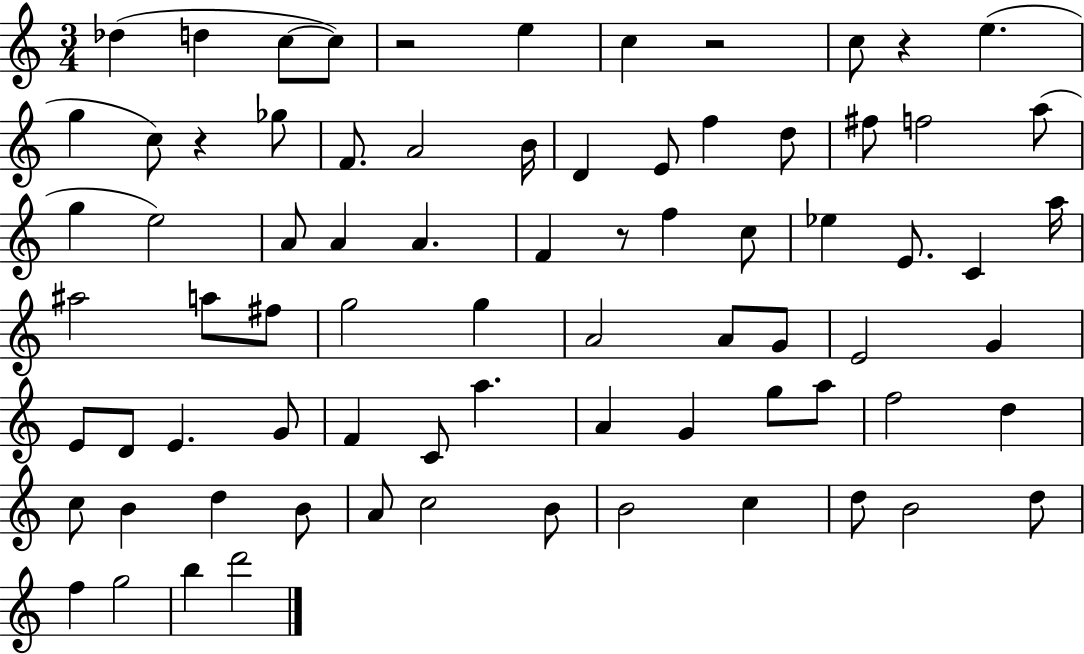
X:1
T:
M:3/4
L:1/8
K:C
(_d2 =d2 c- c) | z4 e2 | c2 z4 | c z2 (e3 |
g2 c) z2 _g | F3/2 A4 B/2 | D2 E f2 d | ^f =f4 (a |
g2 e4) | A A2 A3 | F2 z f2 c | _e2 =E3/2 C2 a/2 |
^a4 =a ^f | g4 g2 | A4 A G | E4 G2 |
E D E3 G | F2 C a3 | A2 G2 g a | f4 d2 |
c B2 d2 B | A c4 B | B4 c2 | d B4 d |
f2 g4 | b2 d'4 |]